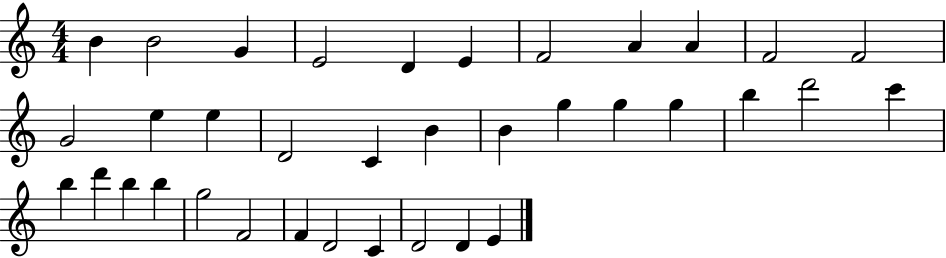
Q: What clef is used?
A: treble